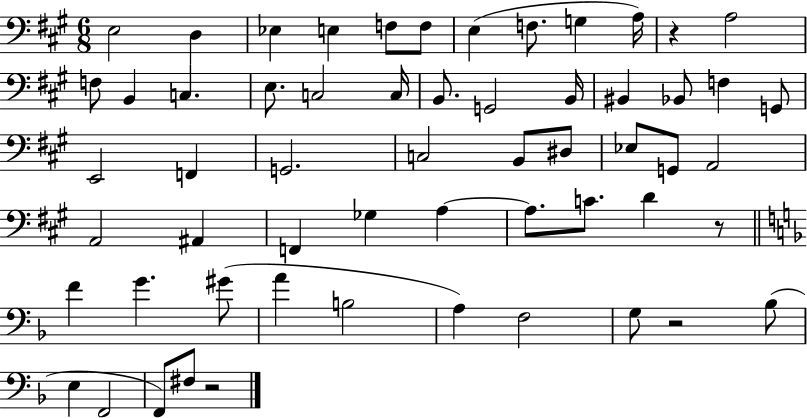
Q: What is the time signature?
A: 6/8